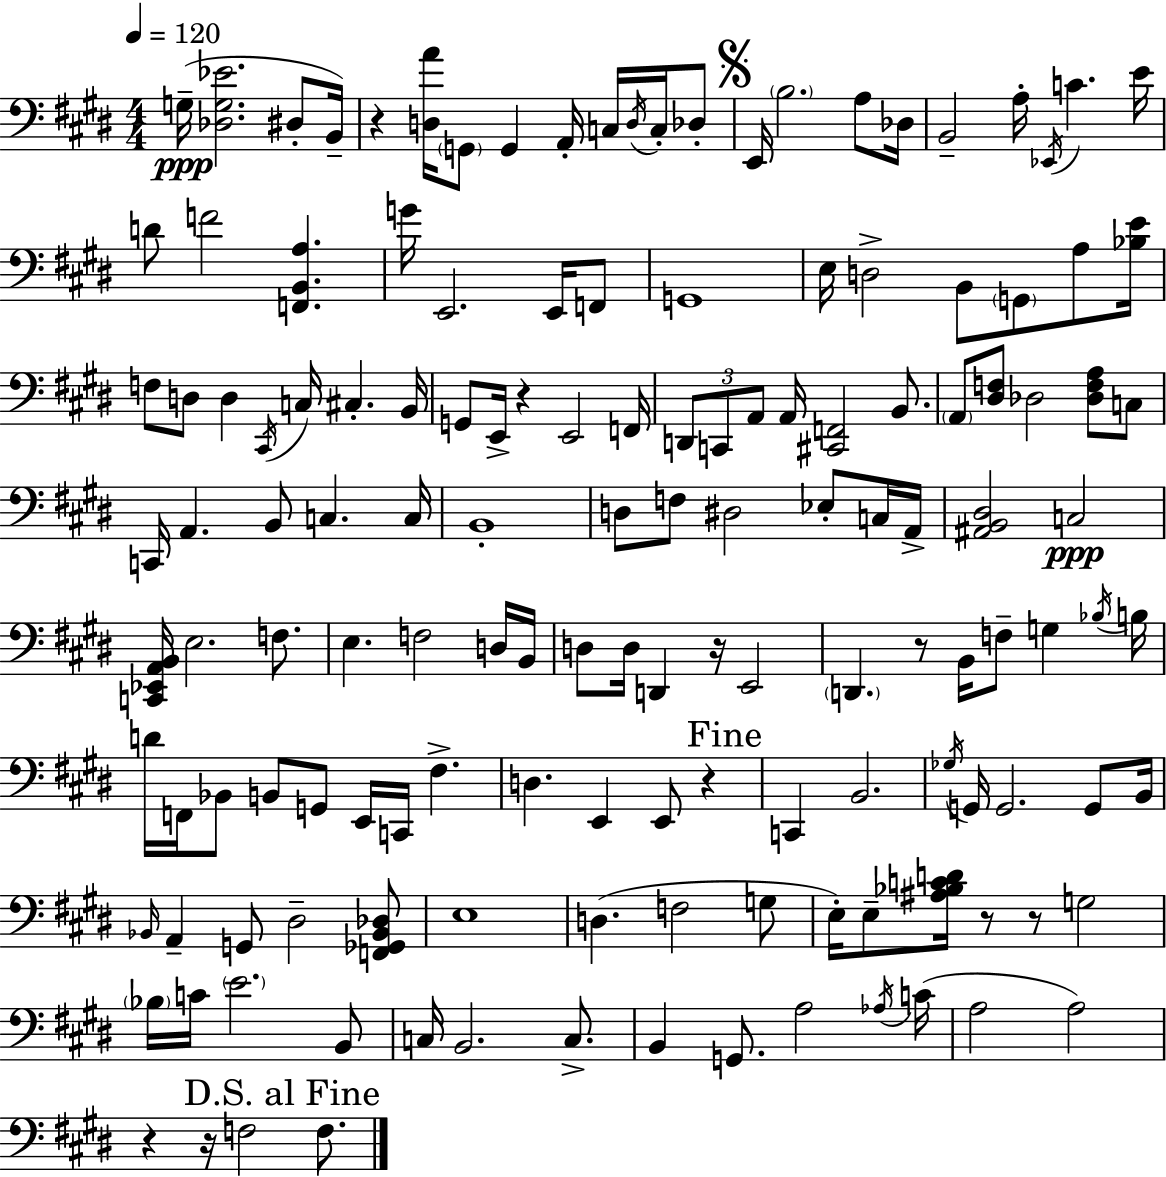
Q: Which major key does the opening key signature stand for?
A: E major